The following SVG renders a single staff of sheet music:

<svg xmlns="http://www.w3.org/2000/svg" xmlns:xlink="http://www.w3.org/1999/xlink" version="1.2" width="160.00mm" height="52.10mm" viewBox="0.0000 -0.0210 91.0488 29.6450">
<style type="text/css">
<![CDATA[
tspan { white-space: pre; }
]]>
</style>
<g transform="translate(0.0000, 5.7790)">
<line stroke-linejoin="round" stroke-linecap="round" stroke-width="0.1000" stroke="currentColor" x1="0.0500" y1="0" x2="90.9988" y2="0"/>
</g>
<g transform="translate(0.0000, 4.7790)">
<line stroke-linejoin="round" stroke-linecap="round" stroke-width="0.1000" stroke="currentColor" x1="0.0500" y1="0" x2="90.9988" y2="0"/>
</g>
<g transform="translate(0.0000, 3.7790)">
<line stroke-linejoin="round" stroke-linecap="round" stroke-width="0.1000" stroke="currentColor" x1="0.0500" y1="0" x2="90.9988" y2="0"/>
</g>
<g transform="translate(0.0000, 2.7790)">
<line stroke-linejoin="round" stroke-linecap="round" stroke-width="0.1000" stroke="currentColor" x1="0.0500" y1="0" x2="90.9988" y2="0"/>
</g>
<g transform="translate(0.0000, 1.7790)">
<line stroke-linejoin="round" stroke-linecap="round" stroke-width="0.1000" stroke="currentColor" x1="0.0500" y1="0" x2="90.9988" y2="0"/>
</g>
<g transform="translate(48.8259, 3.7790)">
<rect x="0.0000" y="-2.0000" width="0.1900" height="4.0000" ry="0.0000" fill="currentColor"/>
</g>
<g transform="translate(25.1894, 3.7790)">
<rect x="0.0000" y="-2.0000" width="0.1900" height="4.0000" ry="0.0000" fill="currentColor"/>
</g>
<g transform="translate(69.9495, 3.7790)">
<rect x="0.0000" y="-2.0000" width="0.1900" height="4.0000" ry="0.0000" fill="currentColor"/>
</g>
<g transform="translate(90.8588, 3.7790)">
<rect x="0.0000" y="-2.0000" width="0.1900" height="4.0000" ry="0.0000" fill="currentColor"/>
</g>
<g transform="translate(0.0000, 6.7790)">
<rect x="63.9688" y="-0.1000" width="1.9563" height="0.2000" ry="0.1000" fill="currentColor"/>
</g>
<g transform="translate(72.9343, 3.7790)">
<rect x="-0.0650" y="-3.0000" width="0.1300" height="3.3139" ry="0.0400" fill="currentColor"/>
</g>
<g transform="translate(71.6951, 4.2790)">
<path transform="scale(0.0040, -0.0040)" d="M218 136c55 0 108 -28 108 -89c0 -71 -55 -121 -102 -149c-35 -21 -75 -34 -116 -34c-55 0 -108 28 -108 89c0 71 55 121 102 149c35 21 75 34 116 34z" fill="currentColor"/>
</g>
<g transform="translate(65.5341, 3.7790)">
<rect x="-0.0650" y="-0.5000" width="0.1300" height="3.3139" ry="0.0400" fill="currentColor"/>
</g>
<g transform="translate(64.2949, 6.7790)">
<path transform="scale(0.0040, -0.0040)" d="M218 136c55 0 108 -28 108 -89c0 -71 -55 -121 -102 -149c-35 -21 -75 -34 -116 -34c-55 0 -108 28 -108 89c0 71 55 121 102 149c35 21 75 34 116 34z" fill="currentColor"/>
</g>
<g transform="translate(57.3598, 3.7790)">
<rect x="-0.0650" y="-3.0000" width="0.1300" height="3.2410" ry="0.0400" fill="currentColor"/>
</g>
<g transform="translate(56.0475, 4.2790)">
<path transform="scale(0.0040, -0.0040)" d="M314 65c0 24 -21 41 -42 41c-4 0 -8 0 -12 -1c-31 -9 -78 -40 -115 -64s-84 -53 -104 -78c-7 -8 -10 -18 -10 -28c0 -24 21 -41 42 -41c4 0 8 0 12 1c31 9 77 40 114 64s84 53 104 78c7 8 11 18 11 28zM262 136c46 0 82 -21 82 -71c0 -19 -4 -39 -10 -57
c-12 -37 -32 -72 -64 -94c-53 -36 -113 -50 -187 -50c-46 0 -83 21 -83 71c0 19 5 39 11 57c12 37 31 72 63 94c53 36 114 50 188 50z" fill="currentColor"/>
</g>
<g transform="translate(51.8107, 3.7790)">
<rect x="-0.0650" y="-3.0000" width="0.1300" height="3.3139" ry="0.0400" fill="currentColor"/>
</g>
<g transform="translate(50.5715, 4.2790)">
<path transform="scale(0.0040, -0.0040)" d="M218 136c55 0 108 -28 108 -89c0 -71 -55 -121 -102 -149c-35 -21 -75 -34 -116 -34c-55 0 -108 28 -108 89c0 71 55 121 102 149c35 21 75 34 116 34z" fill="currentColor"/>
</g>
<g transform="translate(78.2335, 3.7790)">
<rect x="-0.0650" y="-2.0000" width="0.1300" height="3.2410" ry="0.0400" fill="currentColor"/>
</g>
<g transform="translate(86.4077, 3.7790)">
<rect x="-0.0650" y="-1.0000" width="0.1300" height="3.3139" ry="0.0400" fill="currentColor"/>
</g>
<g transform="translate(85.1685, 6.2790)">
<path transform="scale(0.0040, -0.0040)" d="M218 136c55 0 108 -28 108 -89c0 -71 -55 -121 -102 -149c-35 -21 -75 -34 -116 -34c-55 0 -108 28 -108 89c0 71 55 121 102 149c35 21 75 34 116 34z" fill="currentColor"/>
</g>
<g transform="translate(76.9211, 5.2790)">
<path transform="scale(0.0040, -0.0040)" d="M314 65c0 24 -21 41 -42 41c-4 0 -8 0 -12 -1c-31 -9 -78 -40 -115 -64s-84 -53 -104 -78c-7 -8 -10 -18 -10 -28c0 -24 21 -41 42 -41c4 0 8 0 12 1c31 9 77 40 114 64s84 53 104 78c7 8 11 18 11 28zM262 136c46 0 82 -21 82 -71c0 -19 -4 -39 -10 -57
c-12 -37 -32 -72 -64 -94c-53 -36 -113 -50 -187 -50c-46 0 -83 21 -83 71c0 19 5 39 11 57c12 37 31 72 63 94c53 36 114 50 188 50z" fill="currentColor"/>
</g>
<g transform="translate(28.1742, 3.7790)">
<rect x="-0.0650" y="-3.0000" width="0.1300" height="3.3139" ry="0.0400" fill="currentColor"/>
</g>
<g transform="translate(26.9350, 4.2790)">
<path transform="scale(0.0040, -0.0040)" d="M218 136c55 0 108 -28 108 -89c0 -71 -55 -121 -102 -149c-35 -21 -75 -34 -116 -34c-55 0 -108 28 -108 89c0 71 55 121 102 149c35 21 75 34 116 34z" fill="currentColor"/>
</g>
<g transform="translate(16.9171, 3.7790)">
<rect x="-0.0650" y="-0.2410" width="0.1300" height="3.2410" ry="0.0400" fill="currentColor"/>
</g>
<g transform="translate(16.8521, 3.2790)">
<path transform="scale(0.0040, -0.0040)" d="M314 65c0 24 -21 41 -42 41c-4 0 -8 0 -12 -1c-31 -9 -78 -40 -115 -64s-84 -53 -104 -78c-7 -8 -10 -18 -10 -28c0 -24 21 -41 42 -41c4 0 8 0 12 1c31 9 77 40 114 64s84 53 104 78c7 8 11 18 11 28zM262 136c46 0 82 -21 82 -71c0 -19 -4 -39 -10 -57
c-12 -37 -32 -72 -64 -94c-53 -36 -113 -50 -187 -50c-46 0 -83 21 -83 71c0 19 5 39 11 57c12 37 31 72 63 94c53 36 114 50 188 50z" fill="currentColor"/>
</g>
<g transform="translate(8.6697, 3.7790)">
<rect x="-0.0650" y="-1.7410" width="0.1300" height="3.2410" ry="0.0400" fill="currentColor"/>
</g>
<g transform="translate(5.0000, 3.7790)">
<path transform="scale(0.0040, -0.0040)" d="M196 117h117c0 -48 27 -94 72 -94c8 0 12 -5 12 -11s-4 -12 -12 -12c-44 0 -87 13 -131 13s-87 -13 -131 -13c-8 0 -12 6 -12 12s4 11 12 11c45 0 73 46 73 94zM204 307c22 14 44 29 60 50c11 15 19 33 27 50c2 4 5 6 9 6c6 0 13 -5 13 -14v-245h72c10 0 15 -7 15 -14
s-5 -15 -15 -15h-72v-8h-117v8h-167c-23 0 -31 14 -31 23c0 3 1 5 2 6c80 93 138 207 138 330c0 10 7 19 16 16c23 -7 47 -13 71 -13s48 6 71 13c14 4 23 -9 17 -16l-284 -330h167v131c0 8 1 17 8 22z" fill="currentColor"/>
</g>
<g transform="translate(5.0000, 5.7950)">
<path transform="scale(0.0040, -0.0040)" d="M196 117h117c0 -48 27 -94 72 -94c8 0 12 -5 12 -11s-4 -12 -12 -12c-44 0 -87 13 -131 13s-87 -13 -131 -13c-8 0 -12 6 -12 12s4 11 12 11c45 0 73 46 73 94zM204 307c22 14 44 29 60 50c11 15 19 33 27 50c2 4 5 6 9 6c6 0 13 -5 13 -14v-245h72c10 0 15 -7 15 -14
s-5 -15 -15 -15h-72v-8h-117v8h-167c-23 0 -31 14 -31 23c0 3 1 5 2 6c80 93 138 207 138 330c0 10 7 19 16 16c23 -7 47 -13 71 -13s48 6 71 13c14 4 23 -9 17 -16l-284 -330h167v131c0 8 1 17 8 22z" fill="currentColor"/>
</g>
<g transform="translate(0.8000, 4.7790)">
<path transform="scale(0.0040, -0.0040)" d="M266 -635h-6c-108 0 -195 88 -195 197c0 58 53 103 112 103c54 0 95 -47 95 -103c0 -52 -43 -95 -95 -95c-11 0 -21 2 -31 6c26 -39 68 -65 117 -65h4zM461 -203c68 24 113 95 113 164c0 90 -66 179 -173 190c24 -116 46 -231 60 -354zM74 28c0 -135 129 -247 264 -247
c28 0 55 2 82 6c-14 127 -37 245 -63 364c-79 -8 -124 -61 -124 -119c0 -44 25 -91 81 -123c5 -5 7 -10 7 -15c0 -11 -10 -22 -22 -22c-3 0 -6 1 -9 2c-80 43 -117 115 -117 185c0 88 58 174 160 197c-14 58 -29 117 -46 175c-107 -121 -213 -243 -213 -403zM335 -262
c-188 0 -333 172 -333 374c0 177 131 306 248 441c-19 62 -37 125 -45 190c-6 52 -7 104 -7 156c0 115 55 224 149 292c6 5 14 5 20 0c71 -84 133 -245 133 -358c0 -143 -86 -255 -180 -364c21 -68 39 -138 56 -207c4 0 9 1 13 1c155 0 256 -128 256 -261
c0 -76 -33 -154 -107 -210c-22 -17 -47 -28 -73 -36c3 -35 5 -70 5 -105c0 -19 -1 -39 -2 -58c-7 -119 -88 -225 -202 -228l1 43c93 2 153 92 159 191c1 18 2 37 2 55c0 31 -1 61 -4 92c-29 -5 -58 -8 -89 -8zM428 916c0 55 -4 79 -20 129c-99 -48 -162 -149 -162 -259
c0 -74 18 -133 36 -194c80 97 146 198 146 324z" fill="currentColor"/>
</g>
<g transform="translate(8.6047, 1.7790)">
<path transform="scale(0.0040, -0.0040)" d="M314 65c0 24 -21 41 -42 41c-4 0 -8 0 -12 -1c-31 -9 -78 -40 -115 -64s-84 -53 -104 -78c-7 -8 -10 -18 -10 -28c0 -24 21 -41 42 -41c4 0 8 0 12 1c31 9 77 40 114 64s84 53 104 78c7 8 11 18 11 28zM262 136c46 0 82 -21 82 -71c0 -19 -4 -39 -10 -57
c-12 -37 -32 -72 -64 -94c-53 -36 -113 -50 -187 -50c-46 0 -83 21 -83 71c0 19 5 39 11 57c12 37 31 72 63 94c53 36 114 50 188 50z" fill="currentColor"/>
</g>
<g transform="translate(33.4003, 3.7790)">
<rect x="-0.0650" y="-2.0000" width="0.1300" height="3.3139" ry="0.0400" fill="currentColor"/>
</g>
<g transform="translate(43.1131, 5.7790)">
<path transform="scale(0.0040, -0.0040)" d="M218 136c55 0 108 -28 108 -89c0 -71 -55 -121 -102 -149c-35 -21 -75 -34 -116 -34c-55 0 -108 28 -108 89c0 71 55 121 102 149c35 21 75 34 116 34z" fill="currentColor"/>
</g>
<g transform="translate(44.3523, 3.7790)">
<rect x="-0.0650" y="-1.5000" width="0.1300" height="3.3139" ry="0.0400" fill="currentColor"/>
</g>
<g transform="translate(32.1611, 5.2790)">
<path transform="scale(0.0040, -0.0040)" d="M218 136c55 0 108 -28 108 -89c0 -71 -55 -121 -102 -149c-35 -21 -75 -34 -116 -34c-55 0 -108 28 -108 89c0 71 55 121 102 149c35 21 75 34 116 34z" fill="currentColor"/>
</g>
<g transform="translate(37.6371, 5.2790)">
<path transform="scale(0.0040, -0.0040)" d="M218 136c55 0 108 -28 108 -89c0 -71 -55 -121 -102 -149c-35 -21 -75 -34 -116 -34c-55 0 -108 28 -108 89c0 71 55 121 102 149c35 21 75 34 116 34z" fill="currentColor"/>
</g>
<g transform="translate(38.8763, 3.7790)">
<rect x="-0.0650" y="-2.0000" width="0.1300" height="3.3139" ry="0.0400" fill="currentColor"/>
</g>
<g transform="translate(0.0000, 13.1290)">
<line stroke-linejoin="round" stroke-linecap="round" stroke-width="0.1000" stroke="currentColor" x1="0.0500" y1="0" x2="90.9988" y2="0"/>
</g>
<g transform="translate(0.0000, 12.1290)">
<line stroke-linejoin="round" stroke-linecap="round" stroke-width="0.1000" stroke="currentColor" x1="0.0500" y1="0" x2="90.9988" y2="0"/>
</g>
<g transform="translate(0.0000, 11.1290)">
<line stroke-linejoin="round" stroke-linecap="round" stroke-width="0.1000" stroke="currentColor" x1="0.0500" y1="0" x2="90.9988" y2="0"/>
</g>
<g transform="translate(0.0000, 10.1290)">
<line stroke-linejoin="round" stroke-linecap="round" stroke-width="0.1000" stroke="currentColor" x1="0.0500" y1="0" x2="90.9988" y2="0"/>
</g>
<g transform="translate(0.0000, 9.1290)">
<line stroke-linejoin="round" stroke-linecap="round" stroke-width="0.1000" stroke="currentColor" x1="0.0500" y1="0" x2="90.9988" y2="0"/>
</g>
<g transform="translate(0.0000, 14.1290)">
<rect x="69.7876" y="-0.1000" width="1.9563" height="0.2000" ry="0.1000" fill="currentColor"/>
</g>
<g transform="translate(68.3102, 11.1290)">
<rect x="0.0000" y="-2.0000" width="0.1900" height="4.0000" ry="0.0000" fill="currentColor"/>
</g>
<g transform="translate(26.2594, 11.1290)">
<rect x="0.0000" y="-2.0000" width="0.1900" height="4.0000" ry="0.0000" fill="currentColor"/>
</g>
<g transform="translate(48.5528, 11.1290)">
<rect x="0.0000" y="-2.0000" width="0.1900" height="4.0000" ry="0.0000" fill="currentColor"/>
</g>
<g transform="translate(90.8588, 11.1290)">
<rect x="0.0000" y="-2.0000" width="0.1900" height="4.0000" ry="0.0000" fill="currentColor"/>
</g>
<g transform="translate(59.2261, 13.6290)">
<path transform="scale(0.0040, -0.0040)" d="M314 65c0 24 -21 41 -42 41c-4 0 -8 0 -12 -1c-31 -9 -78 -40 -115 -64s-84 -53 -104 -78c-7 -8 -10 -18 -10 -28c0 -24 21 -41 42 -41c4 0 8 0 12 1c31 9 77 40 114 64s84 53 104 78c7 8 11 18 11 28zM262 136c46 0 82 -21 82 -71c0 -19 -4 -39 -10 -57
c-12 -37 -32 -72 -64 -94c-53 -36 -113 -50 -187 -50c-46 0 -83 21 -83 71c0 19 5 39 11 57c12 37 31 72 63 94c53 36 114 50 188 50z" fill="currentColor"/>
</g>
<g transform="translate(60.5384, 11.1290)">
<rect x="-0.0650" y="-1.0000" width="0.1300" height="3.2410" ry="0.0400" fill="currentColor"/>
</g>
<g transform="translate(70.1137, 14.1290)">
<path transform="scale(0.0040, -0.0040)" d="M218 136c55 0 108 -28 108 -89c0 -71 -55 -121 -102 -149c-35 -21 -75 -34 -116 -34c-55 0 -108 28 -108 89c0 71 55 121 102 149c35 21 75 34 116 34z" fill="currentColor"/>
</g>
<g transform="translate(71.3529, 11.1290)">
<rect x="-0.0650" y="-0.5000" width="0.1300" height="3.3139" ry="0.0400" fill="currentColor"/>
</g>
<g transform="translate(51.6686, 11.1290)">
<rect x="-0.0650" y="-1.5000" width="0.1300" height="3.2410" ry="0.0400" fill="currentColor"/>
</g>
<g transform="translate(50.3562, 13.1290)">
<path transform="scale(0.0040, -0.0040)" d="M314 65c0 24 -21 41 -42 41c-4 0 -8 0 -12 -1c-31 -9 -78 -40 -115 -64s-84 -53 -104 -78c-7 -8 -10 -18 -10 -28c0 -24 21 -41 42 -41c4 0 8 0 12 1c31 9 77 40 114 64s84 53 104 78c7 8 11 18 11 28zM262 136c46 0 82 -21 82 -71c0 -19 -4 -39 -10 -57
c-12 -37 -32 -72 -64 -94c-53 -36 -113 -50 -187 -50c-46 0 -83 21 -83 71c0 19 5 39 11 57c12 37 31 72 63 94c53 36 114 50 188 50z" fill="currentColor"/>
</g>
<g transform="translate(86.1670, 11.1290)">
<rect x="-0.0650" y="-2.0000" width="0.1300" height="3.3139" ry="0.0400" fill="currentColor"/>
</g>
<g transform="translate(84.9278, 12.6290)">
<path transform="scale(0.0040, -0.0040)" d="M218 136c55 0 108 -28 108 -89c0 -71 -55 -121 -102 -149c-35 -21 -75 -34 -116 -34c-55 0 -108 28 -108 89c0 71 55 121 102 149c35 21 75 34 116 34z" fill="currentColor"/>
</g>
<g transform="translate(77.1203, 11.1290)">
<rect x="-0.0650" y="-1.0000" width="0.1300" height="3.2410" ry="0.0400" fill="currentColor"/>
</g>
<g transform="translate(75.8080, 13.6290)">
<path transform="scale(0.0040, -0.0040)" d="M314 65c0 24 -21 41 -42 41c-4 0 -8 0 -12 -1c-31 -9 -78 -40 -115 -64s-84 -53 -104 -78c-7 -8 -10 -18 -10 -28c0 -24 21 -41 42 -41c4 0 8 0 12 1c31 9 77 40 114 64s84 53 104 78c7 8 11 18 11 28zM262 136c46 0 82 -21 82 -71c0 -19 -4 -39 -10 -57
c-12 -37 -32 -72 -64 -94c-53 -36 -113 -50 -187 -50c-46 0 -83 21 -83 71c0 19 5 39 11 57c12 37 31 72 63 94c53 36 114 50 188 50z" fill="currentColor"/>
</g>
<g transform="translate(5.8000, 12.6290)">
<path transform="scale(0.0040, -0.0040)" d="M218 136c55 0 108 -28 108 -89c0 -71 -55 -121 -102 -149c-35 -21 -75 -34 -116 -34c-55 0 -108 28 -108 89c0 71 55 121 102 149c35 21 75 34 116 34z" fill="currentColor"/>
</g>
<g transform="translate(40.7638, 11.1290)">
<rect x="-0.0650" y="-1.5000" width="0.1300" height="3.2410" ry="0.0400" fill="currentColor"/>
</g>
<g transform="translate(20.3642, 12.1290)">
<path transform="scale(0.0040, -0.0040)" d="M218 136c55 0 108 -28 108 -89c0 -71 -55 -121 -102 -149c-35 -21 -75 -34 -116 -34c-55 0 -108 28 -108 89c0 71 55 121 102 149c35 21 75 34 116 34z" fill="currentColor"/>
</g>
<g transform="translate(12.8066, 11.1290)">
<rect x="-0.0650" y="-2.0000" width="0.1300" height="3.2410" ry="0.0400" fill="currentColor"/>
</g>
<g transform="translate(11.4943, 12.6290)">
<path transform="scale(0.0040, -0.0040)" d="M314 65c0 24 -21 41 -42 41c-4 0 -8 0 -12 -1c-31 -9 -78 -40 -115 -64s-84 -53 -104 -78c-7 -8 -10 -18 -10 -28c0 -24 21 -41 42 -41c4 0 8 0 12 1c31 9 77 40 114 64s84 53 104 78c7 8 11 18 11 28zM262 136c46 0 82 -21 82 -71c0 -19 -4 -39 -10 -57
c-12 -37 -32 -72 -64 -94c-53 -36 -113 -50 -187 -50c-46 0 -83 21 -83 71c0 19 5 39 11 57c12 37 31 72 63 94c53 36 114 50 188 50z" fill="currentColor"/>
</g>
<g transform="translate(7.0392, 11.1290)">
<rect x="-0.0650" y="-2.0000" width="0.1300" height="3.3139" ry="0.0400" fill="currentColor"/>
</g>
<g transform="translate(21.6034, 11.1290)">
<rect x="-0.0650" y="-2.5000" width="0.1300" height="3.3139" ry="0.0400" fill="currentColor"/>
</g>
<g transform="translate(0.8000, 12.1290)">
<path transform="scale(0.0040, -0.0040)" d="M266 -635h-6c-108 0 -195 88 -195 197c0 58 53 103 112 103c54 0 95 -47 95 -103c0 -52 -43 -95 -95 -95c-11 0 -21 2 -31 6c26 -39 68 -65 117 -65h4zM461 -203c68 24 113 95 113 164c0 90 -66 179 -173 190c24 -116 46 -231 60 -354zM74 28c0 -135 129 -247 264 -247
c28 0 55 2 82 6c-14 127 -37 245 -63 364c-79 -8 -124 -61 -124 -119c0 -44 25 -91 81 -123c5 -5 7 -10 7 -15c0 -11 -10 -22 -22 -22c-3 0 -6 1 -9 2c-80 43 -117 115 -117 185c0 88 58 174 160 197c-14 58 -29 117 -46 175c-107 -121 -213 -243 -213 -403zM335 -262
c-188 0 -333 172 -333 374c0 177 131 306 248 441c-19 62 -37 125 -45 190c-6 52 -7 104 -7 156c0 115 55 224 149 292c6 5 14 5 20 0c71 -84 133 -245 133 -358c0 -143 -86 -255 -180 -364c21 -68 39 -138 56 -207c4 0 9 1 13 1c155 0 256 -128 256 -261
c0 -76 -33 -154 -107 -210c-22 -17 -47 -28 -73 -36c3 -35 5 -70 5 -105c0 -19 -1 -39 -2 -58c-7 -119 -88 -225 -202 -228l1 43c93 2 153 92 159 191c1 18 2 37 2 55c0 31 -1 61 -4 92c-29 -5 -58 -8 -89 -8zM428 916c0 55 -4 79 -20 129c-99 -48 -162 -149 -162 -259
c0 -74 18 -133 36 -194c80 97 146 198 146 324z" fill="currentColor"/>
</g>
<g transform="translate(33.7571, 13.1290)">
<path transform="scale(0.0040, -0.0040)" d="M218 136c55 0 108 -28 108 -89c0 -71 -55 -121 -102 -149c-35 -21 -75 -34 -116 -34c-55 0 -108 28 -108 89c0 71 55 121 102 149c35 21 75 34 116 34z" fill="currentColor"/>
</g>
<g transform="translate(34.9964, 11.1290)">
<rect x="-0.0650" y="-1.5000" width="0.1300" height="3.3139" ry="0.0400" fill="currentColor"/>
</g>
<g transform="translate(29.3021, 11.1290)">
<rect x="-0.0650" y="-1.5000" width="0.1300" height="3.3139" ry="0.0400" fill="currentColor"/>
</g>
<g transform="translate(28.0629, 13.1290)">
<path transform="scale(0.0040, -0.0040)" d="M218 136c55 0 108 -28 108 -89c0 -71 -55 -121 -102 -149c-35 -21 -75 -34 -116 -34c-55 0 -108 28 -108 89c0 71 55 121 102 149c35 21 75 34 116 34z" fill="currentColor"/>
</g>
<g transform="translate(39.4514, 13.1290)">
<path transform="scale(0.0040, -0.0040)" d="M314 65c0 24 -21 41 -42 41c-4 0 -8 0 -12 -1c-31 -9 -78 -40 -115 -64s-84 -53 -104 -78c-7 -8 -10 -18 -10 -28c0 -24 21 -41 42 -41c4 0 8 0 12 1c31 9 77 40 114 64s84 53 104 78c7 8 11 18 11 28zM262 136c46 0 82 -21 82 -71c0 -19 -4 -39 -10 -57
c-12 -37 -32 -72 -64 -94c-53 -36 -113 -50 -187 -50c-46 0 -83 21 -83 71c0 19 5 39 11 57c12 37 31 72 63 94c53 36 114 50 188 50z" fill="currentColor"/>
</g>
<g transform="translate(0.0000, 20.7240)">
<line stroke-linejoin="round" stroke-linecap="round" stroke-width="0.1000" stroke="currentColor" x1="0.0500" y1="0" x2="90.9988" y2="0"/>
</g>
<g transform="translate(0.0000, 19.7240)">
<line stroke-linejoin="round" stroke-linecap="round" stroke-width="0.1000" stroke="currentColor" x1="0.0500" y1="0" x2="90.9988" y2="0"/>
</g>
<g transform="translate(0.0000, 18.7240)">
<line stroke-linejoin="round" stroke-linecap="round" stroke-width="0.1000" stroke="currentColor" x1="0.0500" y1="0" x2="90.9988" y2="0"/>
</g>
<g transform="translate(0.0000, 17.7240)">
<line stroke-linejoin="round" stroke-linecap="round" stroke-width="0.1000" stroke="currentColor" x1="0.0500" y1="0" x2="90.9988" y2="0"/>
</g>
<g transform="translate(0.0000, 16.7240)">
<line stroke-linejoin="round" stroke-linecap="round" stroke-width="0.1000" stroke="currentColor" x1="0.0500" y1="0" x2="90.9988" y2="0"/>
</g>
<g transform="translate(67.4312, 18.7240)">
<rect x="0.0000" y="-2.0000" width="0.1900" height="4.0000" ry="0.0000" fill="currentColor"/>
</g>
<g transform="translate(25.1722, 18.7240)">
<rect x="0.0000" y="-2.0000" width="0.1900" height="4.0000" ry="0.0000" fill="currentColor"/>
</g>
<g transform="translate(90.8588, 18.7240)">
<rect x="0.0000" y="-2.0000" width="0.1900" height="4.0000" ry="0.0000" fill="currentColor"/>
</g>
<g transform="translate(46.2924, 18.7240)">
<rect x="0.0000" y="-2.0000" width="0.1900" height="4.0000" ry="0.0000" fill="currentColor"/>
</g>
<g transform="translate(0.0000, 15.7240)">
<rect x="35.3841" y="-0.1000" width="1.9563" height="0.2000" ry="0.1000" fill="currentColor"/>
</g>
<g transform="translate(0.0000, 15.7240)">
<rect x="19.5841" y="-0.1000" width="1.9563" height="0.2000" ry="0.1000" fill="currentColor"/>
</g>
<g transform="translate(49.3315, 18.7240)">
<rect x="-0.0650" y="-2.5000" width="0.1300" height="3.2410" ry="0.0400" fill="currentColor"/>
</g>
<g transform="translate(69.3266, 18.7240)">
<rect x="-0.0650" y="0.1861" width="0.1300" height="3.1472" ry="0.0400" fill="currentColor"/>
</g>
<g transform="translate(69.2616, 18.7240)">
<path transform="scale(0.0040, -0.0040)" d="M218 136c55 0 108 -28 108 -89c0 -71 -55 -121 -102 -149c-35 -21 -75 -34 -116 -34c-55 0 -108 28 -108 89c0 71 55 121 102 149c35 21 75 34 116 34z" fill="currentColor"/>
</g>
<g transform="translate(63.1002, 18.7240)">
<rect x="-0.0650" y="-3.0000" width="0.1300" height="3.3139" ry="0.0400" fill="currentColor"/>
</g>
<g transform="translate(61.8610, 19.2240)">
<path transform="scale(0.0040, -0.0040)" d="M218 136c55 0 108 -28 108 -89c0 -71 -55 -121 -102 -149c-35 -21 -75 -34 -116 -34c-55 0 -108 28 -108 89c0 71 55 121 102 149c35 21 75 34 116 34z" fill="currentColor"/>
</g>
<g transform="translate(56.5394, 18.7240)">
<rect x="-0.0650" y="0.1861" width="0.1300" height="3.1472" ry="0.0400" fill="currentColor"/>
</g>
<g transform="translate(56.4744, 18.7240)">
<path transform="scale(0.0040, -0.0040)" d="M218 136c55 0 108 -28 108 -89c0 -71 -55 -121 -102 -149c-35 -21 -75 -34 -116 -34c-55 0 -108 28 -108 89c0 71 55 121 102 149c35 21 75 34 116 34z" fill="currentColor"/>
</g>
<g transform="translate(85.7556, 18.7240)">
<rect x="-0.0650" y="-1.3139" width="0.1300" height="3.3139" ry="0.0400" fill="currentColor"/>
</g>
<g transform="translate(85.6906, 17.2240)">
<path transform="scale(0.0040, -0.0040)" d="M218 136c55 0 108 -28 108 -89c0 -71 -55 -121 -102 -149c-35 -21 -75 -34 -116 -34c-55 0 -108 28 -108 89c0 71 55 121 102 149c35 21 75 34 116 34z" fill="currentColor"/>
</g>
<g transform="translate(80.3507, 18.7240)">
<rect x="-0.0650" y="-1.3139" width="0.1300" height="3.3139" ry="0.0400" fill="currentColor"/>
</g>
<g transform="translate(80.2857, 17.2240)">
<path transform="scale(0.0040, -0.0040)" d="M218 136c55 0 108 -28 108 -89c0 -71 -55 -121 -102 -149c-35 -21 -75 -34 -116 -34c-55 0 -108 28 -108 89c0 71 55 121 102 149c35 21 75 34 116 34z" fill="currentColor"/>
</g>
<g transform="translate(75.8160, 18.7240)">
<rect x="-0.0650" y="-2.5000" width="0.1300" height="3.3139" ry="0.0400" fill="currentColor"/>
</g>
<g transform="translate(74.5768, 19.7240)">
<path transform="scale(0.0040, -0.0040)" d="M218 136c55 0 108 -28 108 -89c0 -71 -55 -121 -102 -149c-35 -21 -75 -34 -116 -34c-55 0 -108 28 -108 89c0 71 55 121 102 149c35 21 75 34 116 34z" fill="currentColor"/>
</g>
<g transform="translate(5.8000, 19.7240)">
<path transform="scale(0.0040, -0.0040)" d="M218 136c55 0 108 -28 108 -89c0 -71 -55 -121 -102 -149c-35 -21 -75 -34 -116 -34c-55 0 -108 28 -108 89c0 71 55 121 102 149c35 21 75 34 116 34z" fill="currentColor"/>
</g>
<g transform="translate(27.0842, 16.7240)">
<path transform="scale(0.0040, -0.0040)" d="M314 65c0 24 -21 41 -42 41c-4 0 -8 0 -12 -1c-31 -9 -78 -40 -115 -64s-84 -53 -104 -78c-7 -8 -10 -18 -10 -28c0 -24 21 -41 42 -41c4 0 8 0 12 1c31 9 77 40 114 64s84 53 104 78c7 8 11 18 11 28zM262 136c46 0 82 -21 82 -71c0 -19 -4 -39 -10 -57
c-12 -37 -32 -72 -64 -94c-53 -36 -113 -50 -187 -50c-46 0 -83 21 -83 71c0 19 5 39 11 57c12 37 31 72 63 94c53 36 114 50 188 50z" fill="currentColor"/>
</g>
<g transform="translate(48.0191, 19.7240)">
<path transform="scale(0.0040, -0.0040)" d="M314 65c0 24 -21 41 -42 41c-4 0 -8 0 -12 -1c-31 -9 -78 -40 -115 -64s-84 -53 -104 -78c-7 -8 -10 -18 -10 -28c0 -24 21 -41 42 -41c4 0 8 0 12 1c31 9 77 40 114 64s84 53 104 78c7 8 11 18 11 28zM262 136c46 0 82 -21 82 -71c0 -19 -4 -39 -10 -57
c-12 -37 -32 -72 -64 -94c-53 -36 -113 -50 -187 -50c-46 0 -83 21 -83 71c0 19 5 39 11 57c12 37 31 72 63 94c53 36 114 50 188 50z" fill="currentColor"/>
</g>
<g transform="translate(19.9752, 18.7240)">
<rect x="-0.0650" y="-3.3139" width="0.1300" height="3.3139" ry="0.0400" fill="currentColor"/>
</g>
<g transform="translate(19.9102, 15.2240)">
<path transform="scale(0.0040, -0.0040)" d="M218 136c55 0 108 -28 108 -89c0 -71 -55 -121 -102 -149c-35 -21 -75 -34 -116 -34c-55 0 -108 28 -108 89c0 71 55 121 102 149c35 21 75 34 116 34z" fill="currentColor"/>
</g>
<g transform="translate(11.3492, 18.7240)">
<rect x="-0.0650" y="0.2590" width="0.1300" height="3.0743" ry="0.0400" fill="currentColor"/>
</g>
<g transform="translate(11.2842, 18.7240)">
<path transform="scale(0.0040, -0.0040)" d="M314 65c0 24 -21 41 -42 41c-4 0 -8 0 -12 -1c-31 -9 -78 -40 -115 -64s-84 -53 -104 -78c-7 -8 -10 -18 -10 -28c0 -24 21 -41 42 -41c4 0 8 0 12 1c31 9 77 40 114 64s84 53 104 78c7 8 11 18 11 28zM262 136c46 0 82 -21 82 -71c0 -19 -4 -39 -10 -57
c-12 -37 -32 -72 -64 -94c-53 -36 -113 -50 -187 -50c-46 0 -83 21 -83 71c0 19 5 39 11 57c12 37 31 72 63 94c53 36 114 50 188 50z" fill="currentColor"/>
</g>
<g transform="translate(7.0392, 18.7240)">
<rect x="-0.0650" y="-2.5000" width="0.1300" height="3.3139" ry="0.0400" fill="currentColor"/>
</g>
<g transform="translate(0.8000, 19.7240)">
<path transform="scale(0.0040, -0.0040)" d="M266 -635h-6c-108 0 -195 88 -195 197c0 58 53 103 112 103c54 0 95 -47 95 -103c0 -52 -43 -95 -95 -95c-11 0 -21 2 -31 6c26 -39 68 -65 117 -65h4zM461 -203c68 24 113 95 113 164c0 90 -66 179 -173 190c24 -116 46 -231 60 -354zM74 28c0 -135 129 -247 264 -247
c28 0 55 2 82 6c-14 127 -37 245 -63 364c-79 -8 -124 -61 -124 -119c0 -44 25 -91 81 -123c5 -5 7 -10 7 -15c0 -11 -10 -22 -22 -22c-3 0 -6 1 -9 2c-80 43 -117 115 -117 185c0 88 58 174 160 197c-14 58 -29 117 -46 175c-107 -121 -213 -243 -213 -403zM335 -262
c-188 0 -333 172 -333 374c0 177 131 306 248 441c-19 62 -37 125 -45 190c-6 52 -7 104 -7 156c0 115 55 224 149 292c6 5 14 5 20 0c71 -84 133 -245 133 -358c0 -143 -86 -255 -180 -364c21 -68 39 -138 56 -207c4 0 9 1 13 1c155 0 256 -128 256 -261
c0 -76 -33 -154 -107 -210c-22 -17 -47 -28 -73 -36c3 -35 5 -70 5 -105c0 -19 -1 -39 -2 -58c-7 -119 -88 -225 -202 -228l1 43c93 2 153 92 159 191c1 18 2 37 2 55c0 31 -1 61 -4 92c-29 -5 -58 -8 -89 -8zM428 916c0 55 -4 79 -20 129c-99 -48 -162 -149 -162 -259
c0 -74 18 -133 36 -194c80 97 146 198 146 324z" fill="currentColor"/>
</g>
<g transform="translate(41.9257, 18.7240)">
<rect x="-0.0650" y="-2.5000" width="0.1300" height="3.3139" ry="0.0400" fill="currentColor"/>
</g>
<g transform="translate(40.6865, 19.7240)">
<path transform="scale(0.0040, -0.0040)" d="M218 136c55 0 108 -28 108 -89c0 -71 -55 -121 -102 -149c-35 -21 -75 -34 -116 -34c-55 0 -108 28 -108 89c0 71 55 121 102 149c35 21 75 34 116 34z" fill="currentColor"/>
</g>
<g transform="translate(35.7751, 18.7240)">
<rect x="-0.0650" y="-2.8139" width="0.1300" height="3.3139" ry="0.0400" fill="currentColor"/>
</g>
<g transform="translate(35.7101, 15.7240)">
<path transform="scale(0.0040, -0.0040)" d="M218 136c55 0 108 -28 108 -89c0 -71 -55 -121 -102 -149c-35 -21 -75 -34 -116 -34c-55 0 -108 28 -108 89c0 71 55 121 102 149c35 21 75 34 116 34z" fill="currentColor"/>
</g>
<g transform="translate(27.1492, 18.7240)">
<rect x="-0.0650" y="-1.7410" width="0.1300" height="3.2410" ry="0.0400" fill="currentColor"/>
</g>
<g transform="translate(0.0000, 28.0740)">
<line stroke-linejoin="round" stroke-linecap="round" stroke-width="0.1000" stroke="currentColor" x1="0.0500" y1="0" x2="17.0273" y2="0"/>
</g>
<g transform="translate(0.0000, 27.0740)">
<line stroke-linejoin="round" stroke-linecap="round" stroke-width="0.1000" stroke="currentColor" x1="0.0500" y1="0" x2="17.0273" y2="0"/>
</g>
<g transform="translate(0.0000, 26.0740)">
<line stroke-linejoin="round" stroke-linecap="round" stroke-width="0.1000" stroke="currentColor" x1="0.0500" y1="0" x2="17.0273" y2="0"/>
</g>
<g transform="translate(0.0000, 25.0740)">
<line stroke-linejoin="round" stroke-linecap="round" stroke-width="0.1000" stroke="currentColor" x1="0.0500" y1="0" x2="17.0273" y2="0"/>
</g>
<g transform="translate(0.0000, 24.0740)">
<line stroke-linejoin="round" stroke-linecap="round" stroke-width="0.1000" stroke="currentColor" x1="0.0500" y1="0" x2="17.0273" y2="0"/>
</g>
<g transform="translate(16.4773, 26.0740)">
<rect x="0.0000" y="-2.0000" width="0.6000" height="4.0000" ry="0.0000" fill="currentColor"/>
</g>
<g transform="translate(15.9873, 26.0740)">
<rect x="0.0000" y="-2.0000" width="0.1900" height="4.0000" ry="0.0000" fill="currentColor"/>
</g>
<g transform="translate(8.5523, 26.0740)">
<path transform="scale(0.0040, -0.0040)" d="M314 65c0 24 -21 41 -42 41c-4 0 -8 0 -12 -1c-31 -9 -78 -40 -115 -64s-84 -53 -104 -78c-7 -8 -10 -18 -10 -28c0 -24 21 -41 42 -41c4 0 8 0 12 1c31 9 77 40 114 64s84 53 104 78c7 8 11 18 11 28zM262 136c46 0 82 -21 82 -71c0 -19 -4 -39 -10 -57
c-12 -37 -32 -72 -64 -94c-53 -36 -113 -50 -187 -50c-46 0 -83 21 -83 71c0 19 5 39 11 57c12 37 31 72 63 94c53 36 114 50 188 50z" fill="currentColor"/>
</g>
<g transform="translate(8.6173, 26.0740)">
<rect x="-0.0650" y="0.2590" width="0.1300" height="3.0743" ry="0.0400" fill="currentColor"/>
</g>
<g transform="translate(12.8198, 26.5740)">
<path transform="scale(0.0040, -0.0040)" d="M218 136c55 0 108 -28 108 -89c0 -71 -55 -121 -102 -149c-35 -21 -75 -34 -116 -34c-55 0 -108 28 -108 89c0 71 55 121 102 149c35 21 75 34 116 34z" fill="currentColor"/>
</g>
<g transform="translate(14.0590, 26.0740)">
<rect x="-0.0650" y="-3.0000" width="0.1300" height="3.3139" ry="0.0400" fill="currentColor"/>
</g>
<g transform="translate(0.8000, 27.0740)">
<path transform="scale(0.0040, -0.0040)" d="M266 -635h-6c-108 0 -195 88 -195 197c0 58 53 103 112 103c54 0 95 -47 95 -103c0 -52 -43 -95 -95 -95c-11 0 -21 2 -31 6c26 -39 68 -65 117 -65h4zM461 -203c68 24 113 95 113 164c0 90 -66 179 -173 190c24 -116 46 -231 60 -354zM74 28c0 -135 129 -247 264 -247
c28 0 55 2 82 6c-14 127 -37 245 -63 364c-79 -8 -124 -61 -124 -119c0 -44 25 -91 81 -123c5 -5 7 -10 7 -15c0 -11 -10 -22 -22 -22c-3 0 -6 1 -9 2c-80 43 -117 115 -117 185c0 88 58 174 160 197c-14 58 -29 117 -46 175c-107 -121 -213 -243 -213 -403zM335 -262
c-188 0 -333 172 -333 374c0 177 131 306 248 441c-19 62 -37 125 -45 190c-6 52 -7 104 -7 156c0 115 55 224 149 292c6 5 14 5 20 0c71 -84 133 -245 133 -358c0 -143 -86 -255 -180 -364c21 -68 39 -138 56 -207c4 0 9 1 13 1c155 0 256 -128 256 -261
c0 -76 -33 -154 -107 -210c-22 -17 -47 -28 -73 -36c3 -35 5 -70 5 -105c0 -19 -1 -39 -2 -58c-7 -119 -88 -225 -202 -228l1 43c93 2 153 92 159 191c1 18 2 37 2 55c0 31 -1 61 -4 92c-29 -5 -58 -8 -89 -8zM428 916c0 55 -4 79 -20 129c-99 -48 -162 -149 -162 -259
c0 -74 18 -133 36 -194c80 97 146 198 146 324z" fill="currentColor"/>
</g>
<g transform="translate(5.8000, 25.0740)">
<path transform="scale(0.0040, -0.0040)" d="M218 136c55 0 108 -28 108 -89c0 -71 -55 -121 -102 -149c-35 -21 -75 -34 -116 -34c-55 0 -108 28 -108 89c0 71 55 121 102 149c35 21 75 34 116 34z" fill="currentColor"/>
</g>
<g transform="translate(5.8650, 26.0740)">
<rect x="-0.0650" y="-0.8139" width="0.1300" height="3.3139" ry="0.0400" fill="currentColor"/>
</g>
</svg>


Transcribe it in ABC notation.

X:1
T:
M:4/4
L:1/8
K:C
f4 c4 | A2 F2 F2 E2 | A2 A4 C2 | A2 F4 D2 |
F2 F4 G2 | E2 E2 E4 | E4 D4 | C2 D4 F2 |
G2 B4 b2 | f4 a2 G2 | G4 B2 A2 | B2 G2 e2 e2 |
d2 B4 A2 |]